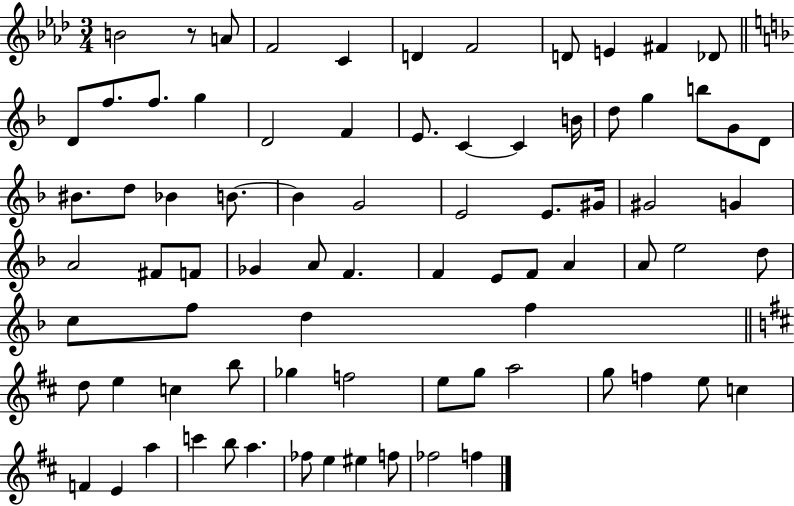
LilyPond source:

{
  \clef treble
  \numericTimeSignature
  \time 3/4
  \key aes \major
  b'2 r8 a'8 | f'2 c'4 | d'4 f'2 | d'8 e'4 fis'4 des'8 | \break \bar "||" \break \key f \major d'8 f''8. f''8. g''4 | d'2 f'4 | e'8. c'4~ c'4 b'16 | d''8 g''4 b''8 g'8 d'8 | \break bis'8. d''8 bes'4 b'8.~ | b'4 g'2 | e'2 e'8. gis'16 | gis'2 g'4 | \break a'2 fis'8 f'8 | ges'4 a'8 f'4. | f'4 e'8 f'8 a'4 | a'8 e''2 d''8 | \break c''8 f''8 d''4 f''4 | \bar "||" \break \key b \minor d''8 e''4 c''4 b''8 | ges''4 f''2 | e''8 g''8 a''2 | g''8 f''4 e''8 c''4 | \break f'4 e'4 a''4 | c'''4 b''8 a''4. | fes''8 e''4 eis''4 f''8 | fes''2 f''4 | \break \bar "|."
}